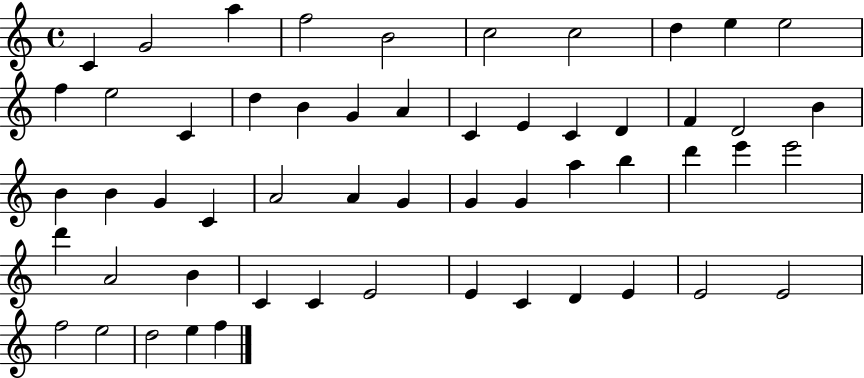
C4/q G4/h A5/q F5/h B4/h C5/h C5/h D5/q E5/q E5/h F5/q E5/h C4/q D5/q B4/q G4/q A4/q C4/q E4/q C4/q D4/q F4/q D4/h B4/q B4/q B4/q G4/q C4/q A4/h A4/q G4/q G4/q G4/q A5/q B5/q D6/q E6/q E6/h D6/q A4/h B4/q C4/q C4/q E4/h E4/q C4/q D4/q E4/q E4/h E4/h F5/h E5/h D5/h E5/q F5/q